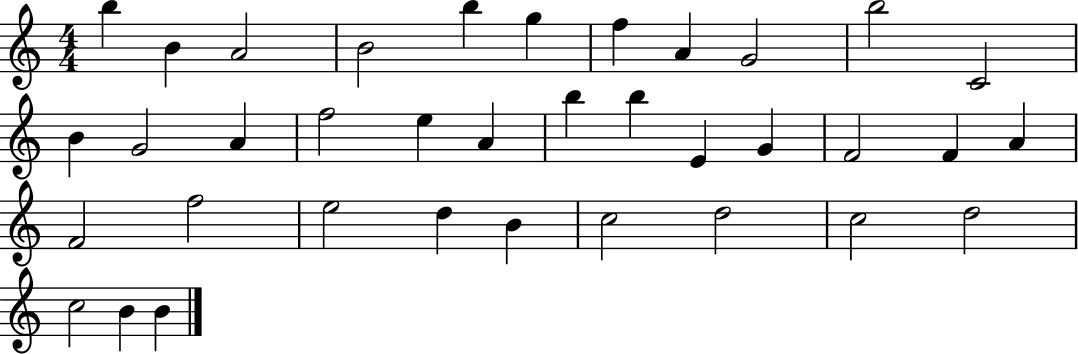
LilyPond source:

{
  \clef treble
  \numericTimeSignature
  \time 4/4
  \key c \major
  b''4 b'4 a'2 | b'2 b''4 g''4 | f''4 a'4 g'2 | b''2 c'2 | \break b'4 g'2 a'4 | f''2 e''4 a'4 | b''4 b''4 e'4 g'4 | f'2 f'4 a'4 | \break f'2 f''2 | e''2 d''4 b'4 | c''2 d''2 | c''2 d''2 | \break c''2 b'4 b'4 | \bar "|."
}